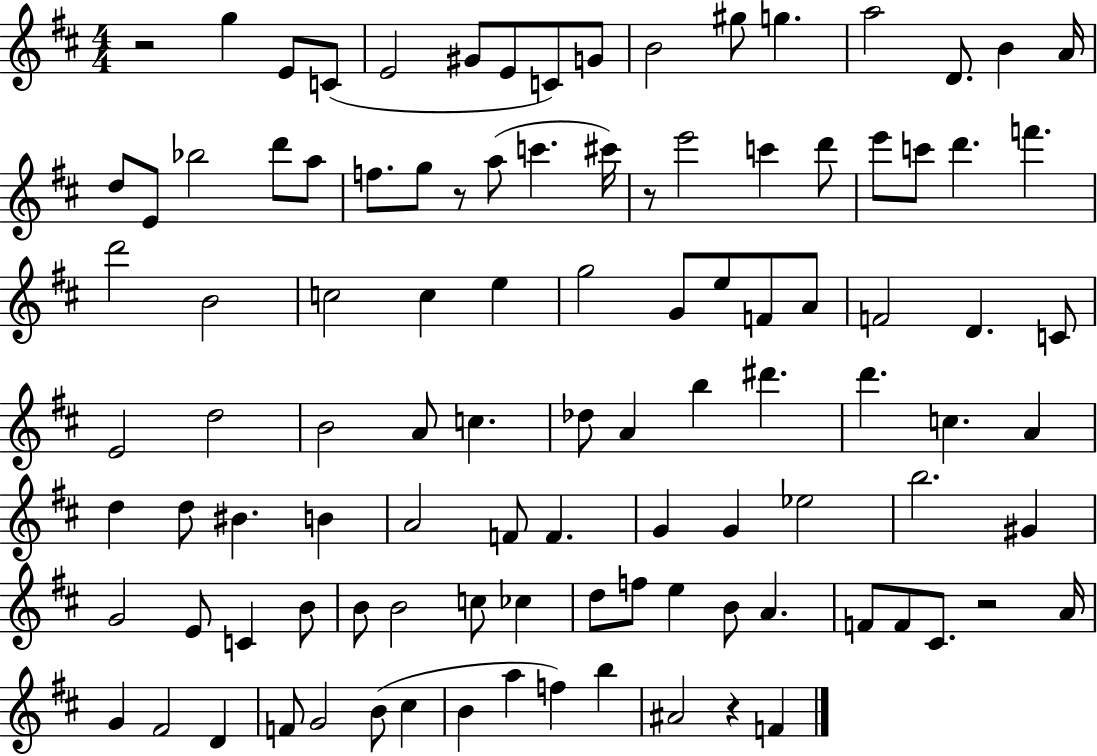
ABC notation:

X:1
T:
M:4/4
L:1/8
K:D
z4 g2 E (=C | E4 ^G E =C) =G | B4 ^g =g3 | a4 D3/2 B2 A/2 |
d E _b4 d' a | =f3/2 g z (a =c'3 ^c'/2) | z e'4 =c'2 d' | e' =c' d'3 =f'3 |
d'4 B4 | =c4 =c2 e2 | g4 G e =F A | =F4 D3 =C |
E4 d4 | B4 A =c3 | _d A2 b2 ^d'3 | d'3 =c3 A2 |
d2 d ^B3 =B2 | A4 =F =F3 | G2 G2 _e4 | b6 ^G2 |
G4 E =C2 B | B B4 =c _c2 | d =f e2 B A3 | =F =F C3/2 z4 A/2 |
G2 F4 D2 | =F G4 (B c2 | B2 a2 =f2) b2 | ^A4 z2 =F2 |]